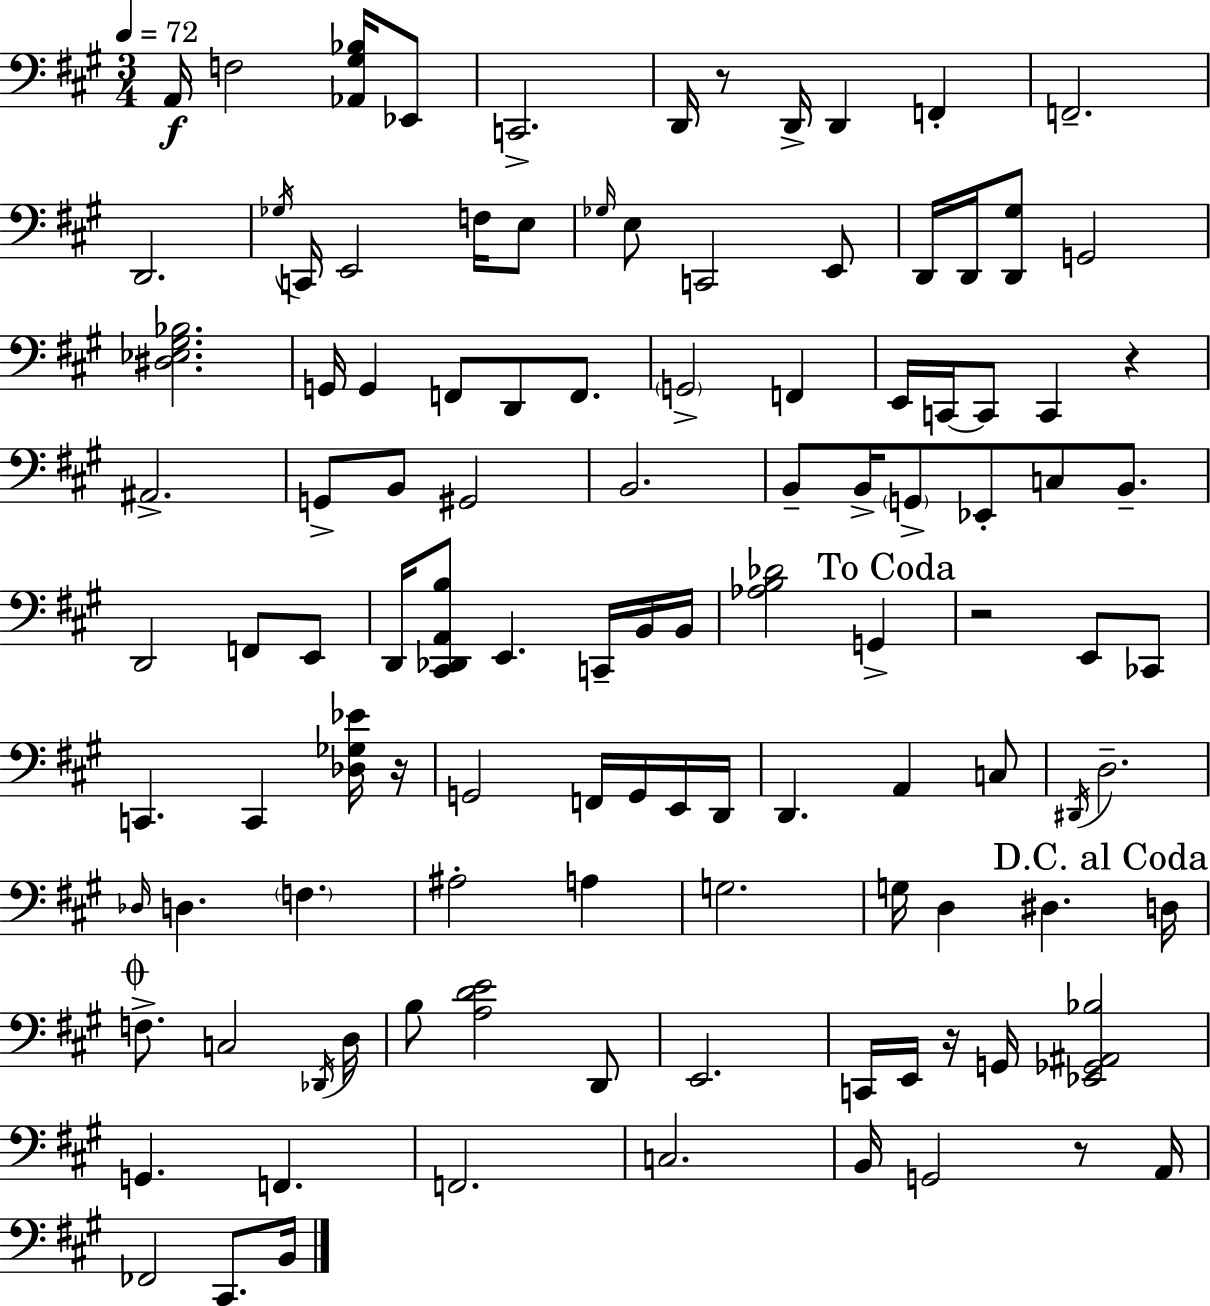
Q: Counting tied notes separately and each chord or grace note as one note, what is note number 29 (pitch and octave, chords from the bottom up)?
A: D2